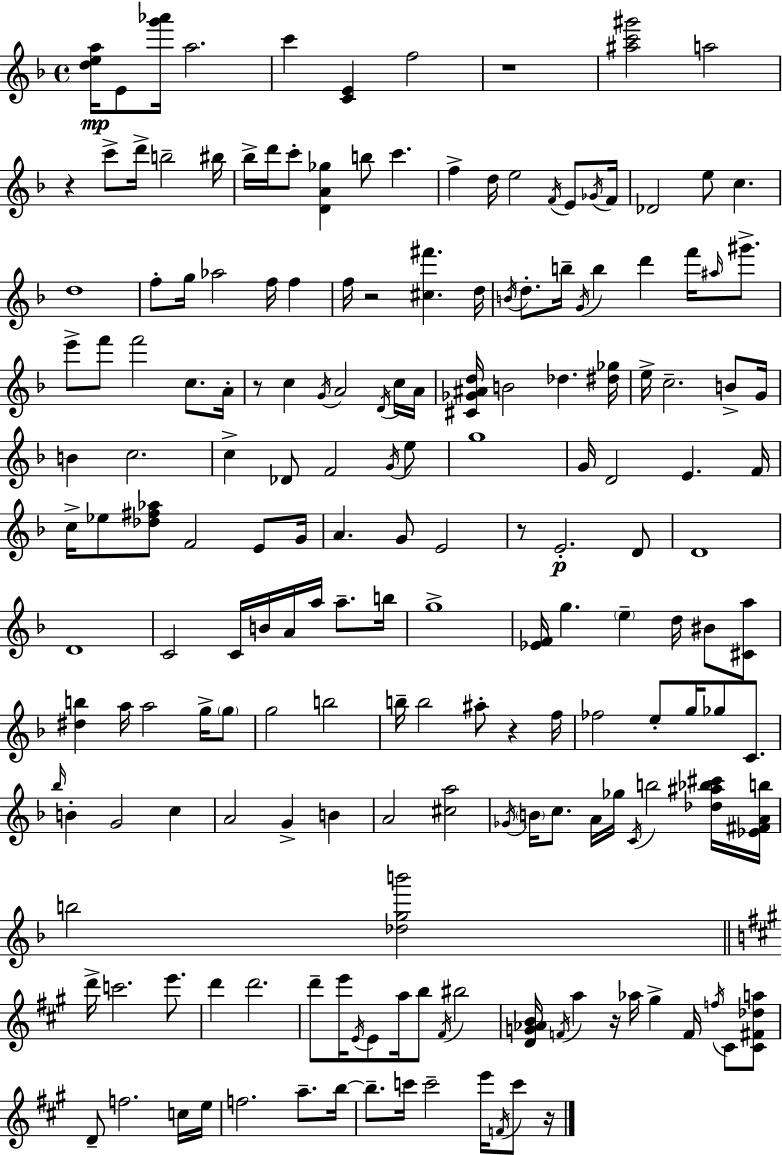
{
  \clef treble
  \time 4/4
  \defaultTimeSignature
  \key f \major
  <d'' e'' a''>16\mp e'8 <g''' aes'''>16 a''2. | c'''4 <c' e'>4 f''2 | r1 | <ais'' c''' gis'''>2 a''2 | \break r4 c'''8-> d'''16-> b''2-- bis''16 | bes''16-> d'''16 c'''8-. <d' a' ges''>4 b''8 c'''4. | f''4-> d''16 e''2 \acciaccatura { f'16 } e'8 \acciaccatura { ges'16 } f'16 | des'2 e''8 c''4. | \break d''1 | f''8-. g''16 aes''2 f''16 f''4 | f''16 r2 <cis'' fis'''>4. d''16 | \acciaccatura { b'16 } d''8.-. b''16-- \acciaccatura { g'16 } b''4 d'''4 f'''16 \grace { ais''16 } gis'''8.-> | \break e'''8-> f'''8 f'''2 c''8. a'16-. | r8 c''4 \acciaccatura { g'16 } a'2 \acciaccatura { d'16 } c''16 a'16 | <cis' ges' ais' d''>16 b'2 des''4. <dis'' ges''>16 | e''16-> c''2.-- b'8-> g'16 | \break b'4 c''2. | c''4-> des'8 f'2 \acciaccatura { g'16 } e''8 | g''1 | g'16 d'2 e'4. f'16 | \break c''16-> ees''8 <des'' fis'' aes''>8 f'2 e'8 g'16 | a'4. g'8 e'2 | r8 e'2.-.\p d'8 | d'1 | \break d'1 | c'2 c'16 b'16 a'16 a''16 a''8.-- b''16 | g''1-> | <ees' f'>16 g''4. \parenthesize e''4-- d''16 bis'8 <cis' a''>8 | \break <dis'' b''>4 a''16 a''2 g''16-> \parenthesize g''8 | g''2 b''2 | b''16-- b''2 ais''8-. r4 f''16 | fes''2 e''8-. g''16 ges''8 c'8. | \break \grace { bes''16 } b'4-. g'2 c''4 | a'2 g'4-> b'4 | a'2 <cis'' a''>2 | \acciaccatura { ges'16 } \parenthesize b'16 c''8. a'16 ges''16 \acciaccatura { c'16 } b''2 <des'' ais'' bes'' cis'''>16 <ees' fis' a' b''>16 | \break b''2 <des'' g'' b'''>2 | \bar "||" \break \key a \major d'''16-> c'''2. e'''8. | d'''4 d'''2. | d'''8-- e'''16 \acciaccatura { e'16 } e'8 a''16 b''8 \acciaccatura { fis'16 } bis''2 | <d' g' aes' b'>16 \acciaccatura { f'16 } a''4 r16 aes''16 gis''4-> f'16 \acciaccatura { f''16 } cis'8 <cis' fis' des'' a''>8 | \break d'8-- f''2. c''16 e''16 | f''2. a''8.-- b''16~ | b''8.-- c'''16 c'''2-- e'''16 \acciaccatura { f'16 } c'''8 r16 | \bar "|."
}